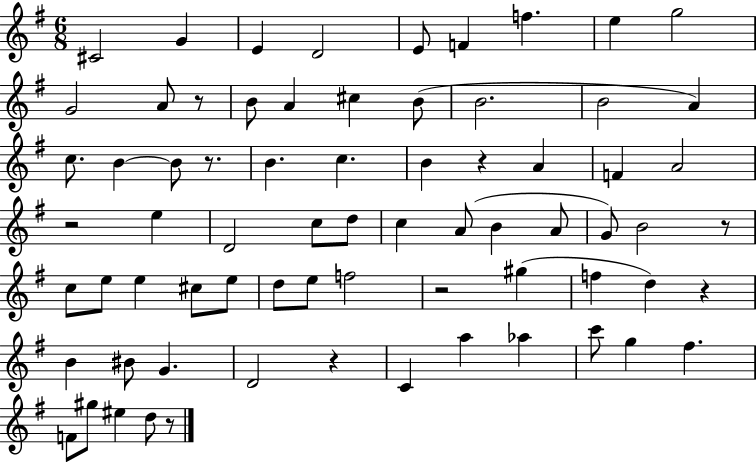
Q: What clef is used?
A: treble